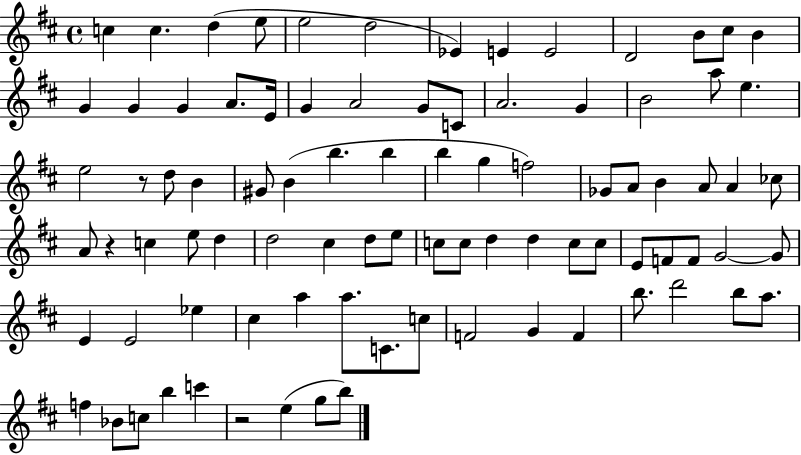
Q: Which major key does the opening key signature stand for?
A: D major